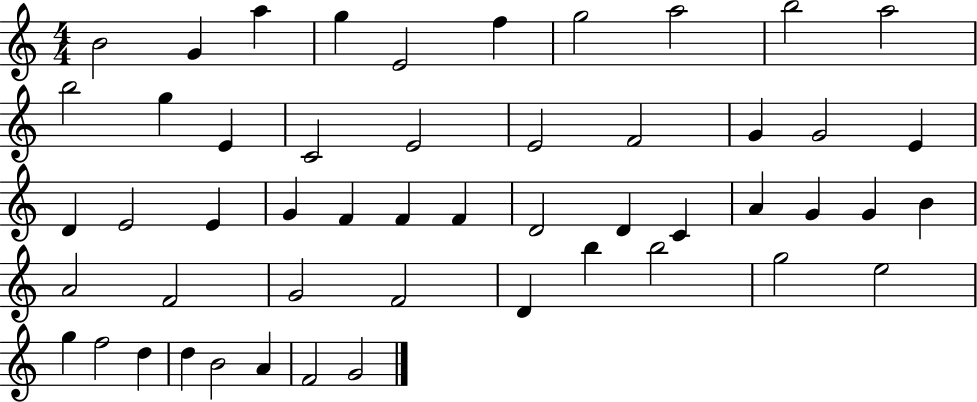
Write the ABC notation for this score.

X:1
T:
M:4/4
L:1/8
K:C
B4 G2 a2 | g2 E4 f2 | g4 a4 | b4 a4 |
b4 g2 E2 | C4 E4 | E4 F4 | G2 G4 E2 |
D2 E4 E2 | G2 F2 F2 F2 | D4 D2 C2 | A2 G2 G2 B2 |
A4 F4 | G4 F4 | D2 b2 b4 | g4 e4 |
g2 f4 d2 | d2 B4 A2 | F4 G4 |]